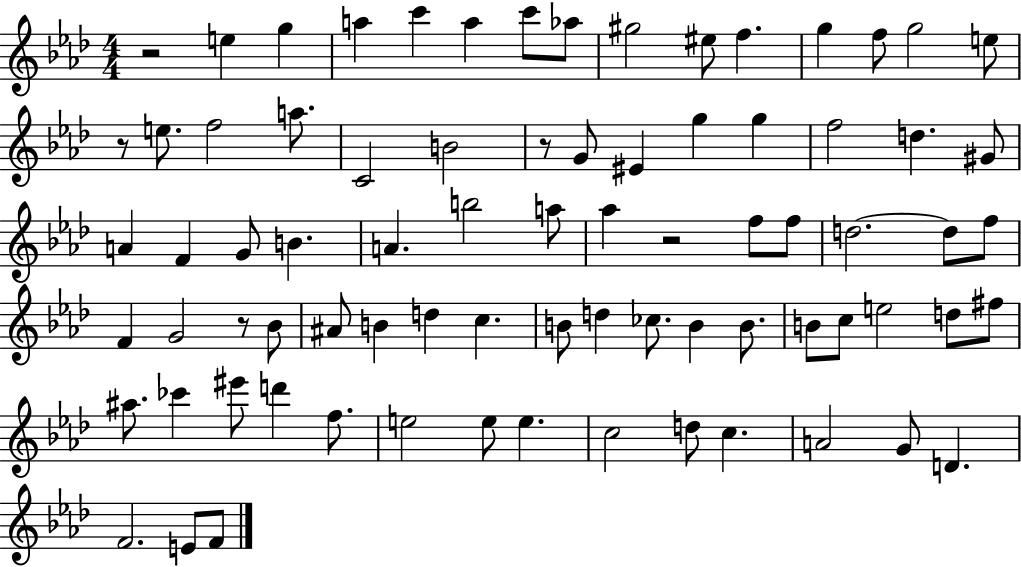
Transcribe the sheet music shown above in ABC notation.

X:1
T:
M:4/4
L:1/8
K:Ab
z4 =e2 g2 | =a2 c'2 =a2 c' _a | ^g4 ^e f3 | g2 f g4 =e |
z =e3/2 f4 =a3/2 | C4 =B4 | z G ^E2 g2 g2 | f4 =d3 ^G |
=A2 F2 G =B3 | =A3 =b4 =a | a2 z4 f f | =d6- =d f |
F2 G4 z B | ^A =B2 =d2 c3 | =B =d2 _c3/2 =B2 =B3/2 | =B c =e4 =d ^f |
^a3/2 _c'2 ^e' =d'2 f3/2 | =e4 =e =e3 | c4 =d c3 | =A4 G =D3 |
F6 =E F |]